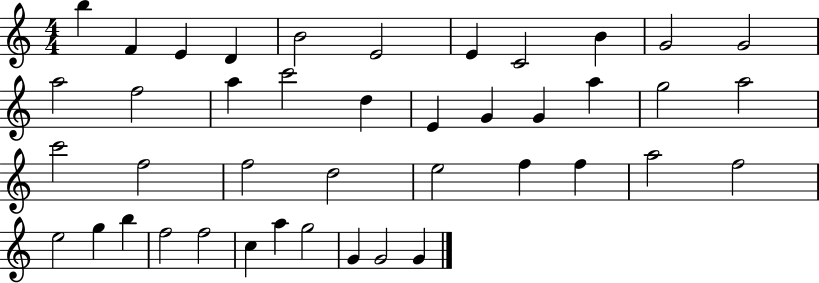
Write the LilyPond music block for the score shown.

{
  \clef treble
  \numericTimeSignature
  \time 4/4
  \key c \major
  b''4 f'4 e'4 d'4 | b'2 e'2 | e'4 c'2 b'4 | g'2 g'2 | \break a''2 f''2 | a''4 c'''2 d''4 | e'4 g'4 g'4 a''4 | g''2 a''2 | \break c'''2 f''2 | f''2 d''2 | e''2 f''4 f''4 | a''2 f''2 | \break e''2 g''4 b''4 | f''2 f''2 | c''4 a''4 g''2 | g'4 g'2 g'4 | \break \bar "|."
}